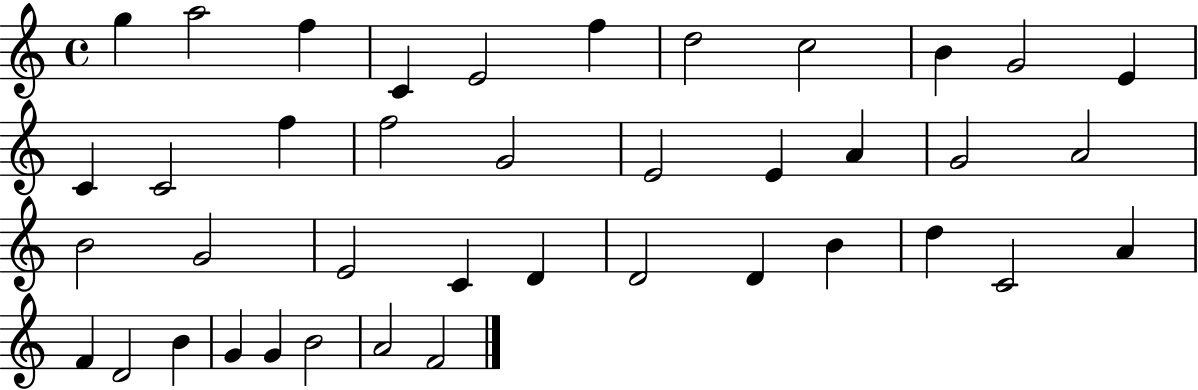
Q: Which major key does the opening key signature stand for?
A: C major